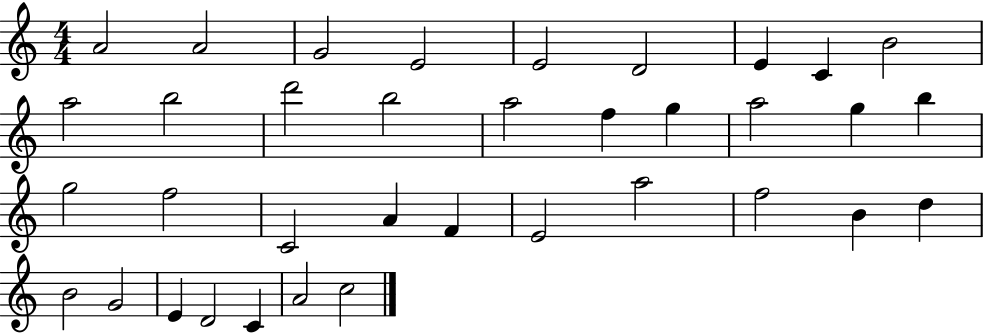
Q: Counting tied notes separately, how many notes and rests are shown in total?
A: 36